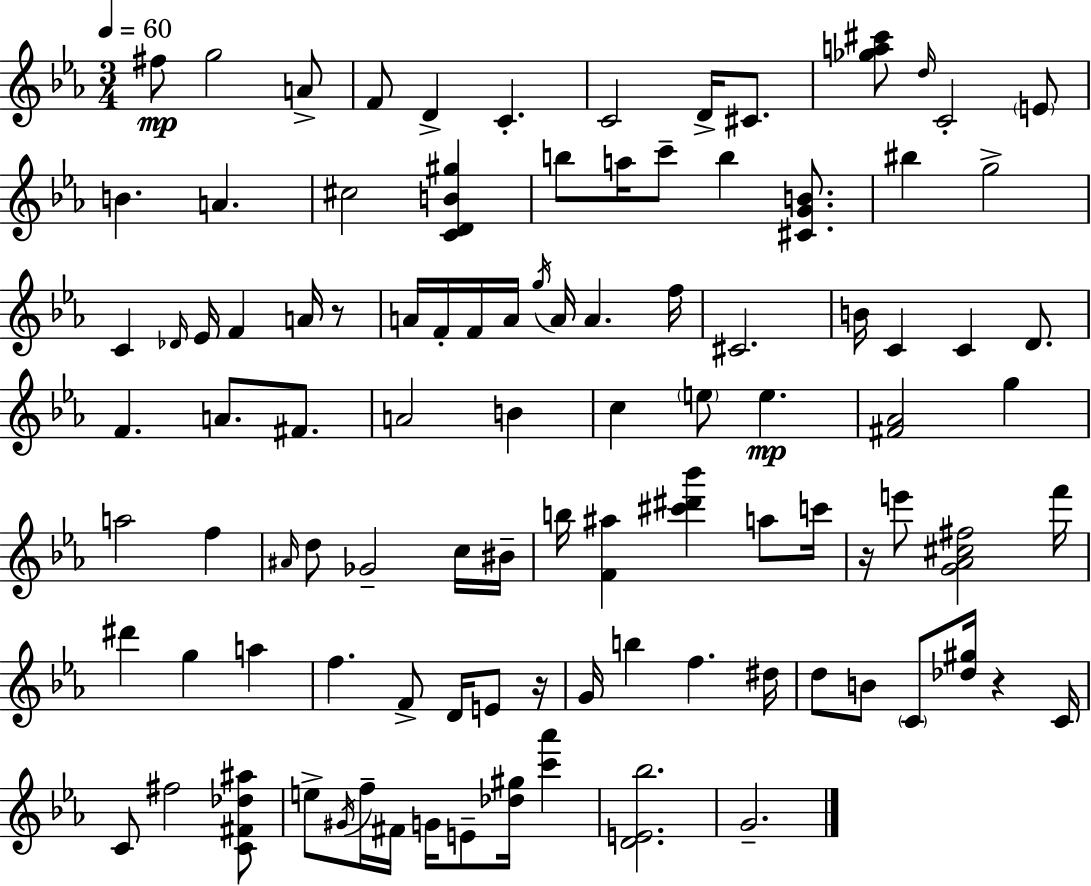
{
  \clef treble
  \numericTimeSignature
  \time 3/4
  \key ees \major
  \tempo 4 = 60
  fis''8\mp g''2 a'8-> | f'8 d'4-> c'4.-. | c'2 d'16-> cis'8. | <ges'' a'' cis'''>8 \grace { d''16 } c'2-. \parenthesize e'8 | \break b'4. a'4. | cis''2 <c' d' b' gis''>4 | b''8 a''16 c'''8-- b''4 <cis' g' b'>8. | bis''4 g''2-> | \break c'4 \grace { des'16 } ees'16 f'4 a'16 r8 | a'16 f'16-. f'16 a'16 \acciaccatura { g''16 } a'16 a'4. f''16 | cis'2. | b'16 c'4 c'4 d'8. | \break f'4. a'8. fis'8. | a'2 b'4 | c''4 \parenthesize e''8 e''4.\mp | <fis' aes'>2 g''4 | \break a''2 f''4 | \grace { ais'16 } d''8 ges'2-- c''16 bis'16-- | b''16 <f' ais''>4 <cis''' dis''' bes'''>4 a''8 c'''16 | r16 e'''8 <g' aes' cis'' fis''>2 f'''16 | \break dis'''4 g''4 a''4 | f''4. f'8-> d'16 e'8 r16 | g'16 b''4 f''4. dis''16 | d''8 b'8 \parenthesize c'8 <des'' gis''>16 r4 c'16 | \break c'8 fis''2 <c' fis' des'' ais''>8 | e''8-> \acciaccatura { gis'16 } f''16-- fis'16 g'16 e'8-- <des'' gis''>16 <c''' aes'''>4 | <d' e' bes''>2. | g'2.-- | \break \bar "|."
}